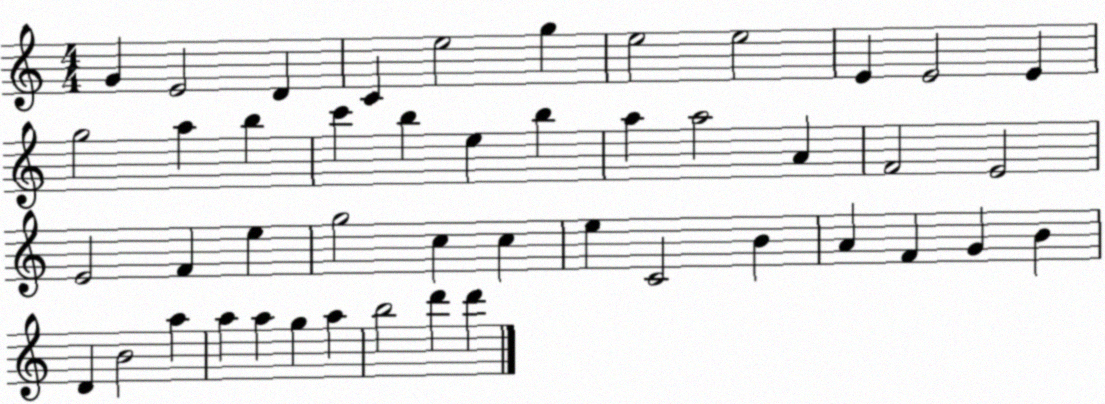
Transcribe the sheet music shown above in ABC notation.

X:1
T:
M:4/4
L:1/8
K:C
G2 E4 D2 | C2 e4 g2 | e4 e4 | E2 E4 E2 |
g4 a2 b2 | c'2 b2 e2 b2 | a2 a4 A2 | F4 E4 |
E4 F2 e2 | g4 c2 c2 | e2 C4 B2 | A2 F2 G2 B2 |
D2 B4 a2 | a2 a2 g2 a2 | b4 d'2 d'2 |]